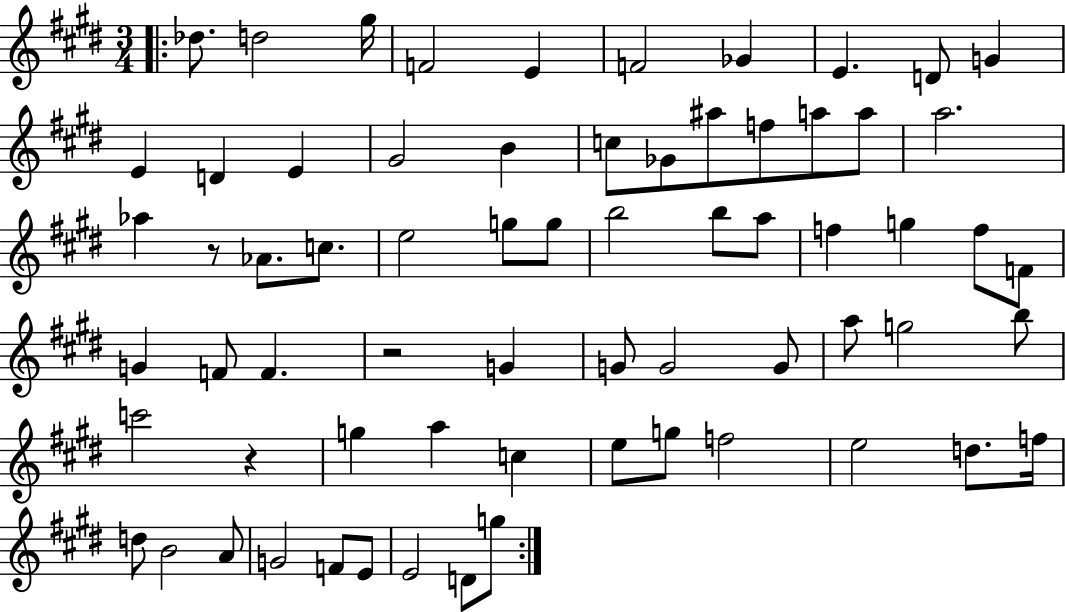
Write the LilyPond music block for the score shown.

{
  \clef treble
  \numericTimeSignature
  \time 3/4
  \key e \major
  \repeat volta 2 { \bar ".|:" des''8. d''2 gis''16 | f'2 e'4 | f'2 ges'4 | e'4. d'8 g'4 | \break e'4 d'4 e'4 | gis'2 b'4 | c''8 ges'8 ais''8 f''8 a''8 a''8 | a''2. | \break aes''4 r8 aes'8. c''8. | e''2 g''8 g''8 | b''2 b''8 a''8 | f''4 g''4 f''8 f'8 | \break g'4 f'8 f'4. | r2 g'4 | g'8 g'2 g'8 | a''8 g''2 b''8 | \break c'''2 r4 | g''4 a''4 c''4 | e''8 g''8 f''2 | e''2 d''8. f''16 | \break d''8 b'2 a'8 | g'2 f'8 e'8 | e'2 d'8 g''8 | }
}